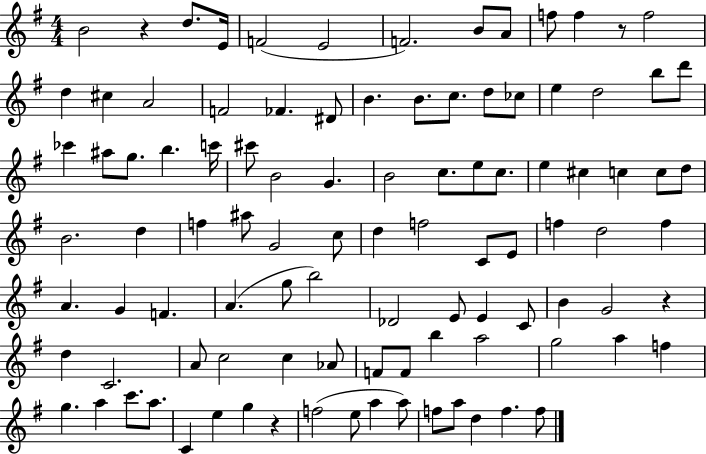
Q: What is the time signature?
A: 4/4